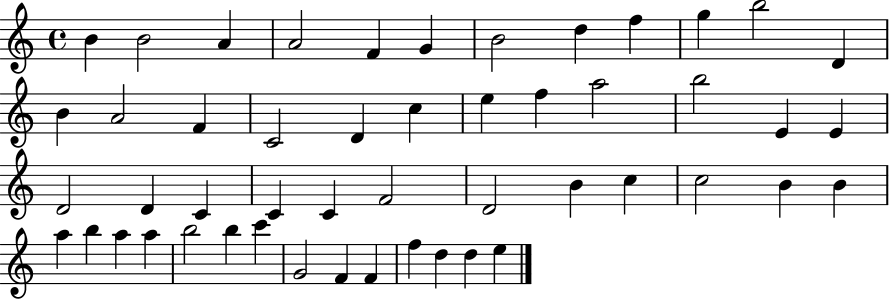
{
  \clef treble
  \time 4/4
  \defaultTimeSignature
  \key c \major
  b'4 b'2 a'4 | a'2 f'4 g'4 | b'2 d''4 f''4 | g''4 b''2 d'4 | \break b'4 a'2 f'4 | c'2 d'4 c''4 | e''4 f''4 a''2 | b''2 e'4 e'4 | \break d'2 d'4 c'4 | c'4 c'4 f'2 | d'2 b'4 c''4 | c''2 b'4 b'4 | \break a''4 b''4 a''4 a''4 | b''2 b''4 c'''4 | g'2 f'4 f'4 | f''4 d''4 d''4 e''4 | \break \bar "|."
}